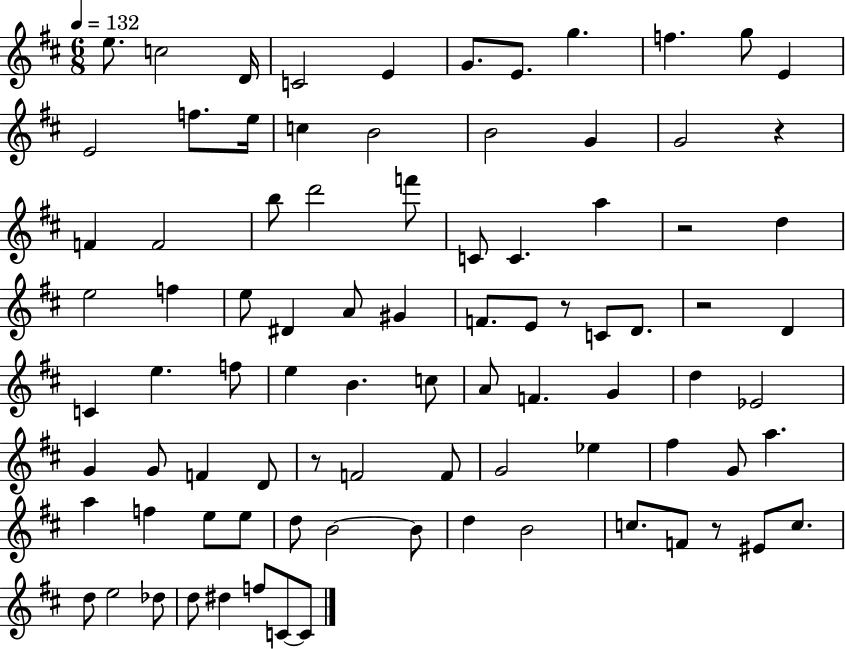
{
  \clef treble
  \numericTimeSignature
  \time 6/8
  \key d \major
  \tempo 4 = 132
  e''8. c''2 d'16 | c'2 e'4 | g'8. e'8. g''4. | f''4. g''8 e'4 | \break e'2 f''8. e''16 | c''4 b'2 | b'2 g'4 | g'2 r4 | \break f'4 f'2 | b''8 d'''2 f'''8 | c'8 c'4. a''4 | r2 d''4 | \break e''2 f''4 | e''8 dis'4 a'8 gis'4 | f'8. e'8 r8 c'8 d'8. | r2 d'4 | \break c'4 e''4. f''8 | e''4 b'4. c''8 | a'8 f'4. g'4 | d''4 ees'2 | \break g'4 g'8 f'4 d'8 | r8 f'2 f'8 | g'2 ees''4 | fis''4 g'8 a''4. | \break a''4 f''4 e''8 e''8 | d''8 b'2~ b'8 | d''4 b'2 | c''8. f'8 r8 eis'8 c''8. | \break d''8 e''2 des''8 | d''8 dis''4 f''8 c'8~ c'8 | \bar "|."
}